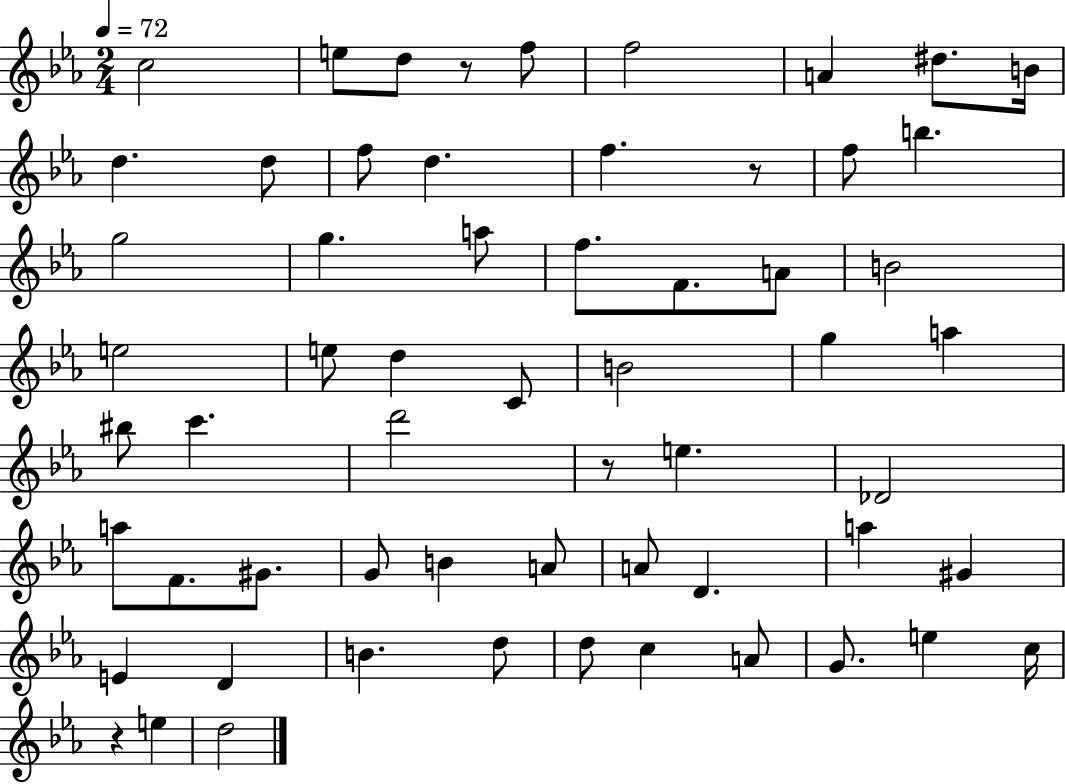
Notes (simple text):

C5/h E5/e D5/e R/e F5/e F5/h A4/q D#5/e. B4/s D5/q. D5/e F5/e D5/q. F5/q. R/e F5/e B5/q. G5/h G5/q. A5/e F5/e. F4/e. A4/e B4/h E5/h E5/e D5/q C4/e B4/h G5/q A5/q B#5/e C6/q. D6/h R/e E5/q. Db4/h A5/e F4/e. G#4/e. G4/e B4/q A4/e A4/e D4/q. A5/q G#4/q E4/q D4/q B4/q. D5/e D5/e C5/q A4/e G4/e. E5/q C5/s R/q E5/q D5/h